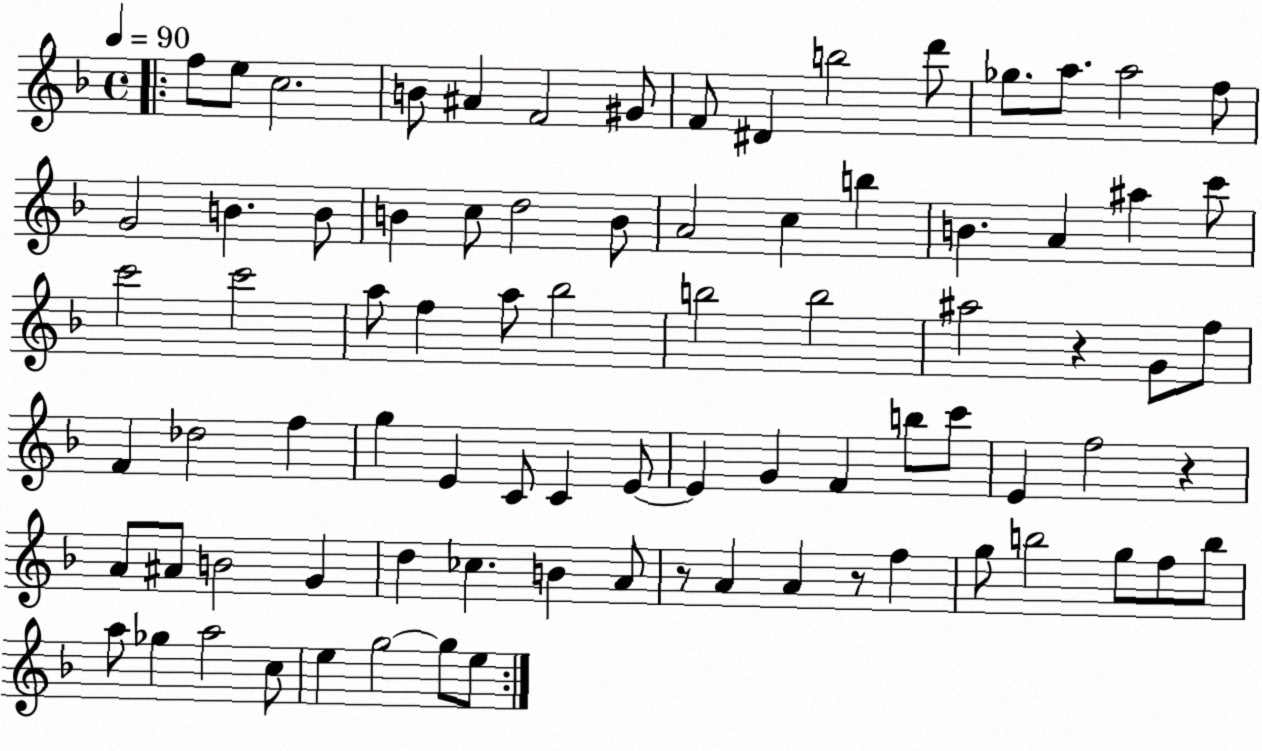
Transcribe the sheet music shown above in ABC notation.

X:1
T:
M:C
L:1/8
Q:1/4=90
K:F
|: f e c6 | =B ^A2 F4 ^G | F ^D2 =b4 =d' | _g3/2 a3/2 a4 f |
G4 =B3 =B | =B2 c d4 =B | A4 c2 =b2 | =B3 A2 ^a2 c' |
c'4 c'4 | a f2 a b4 | =b4 =b4 | ^a4 z2 G f |
F2 _d4 f2 | g2 E2 C C2 E- | E2 G2 F2 =b c' | E2 f4 z2 |
A ^A =B4 G2 | d2 _c3 =B2 A | z A2 A2 z f2 | g =b4 g f =b |
a _g2 a4 c | e2 g4- g e :|